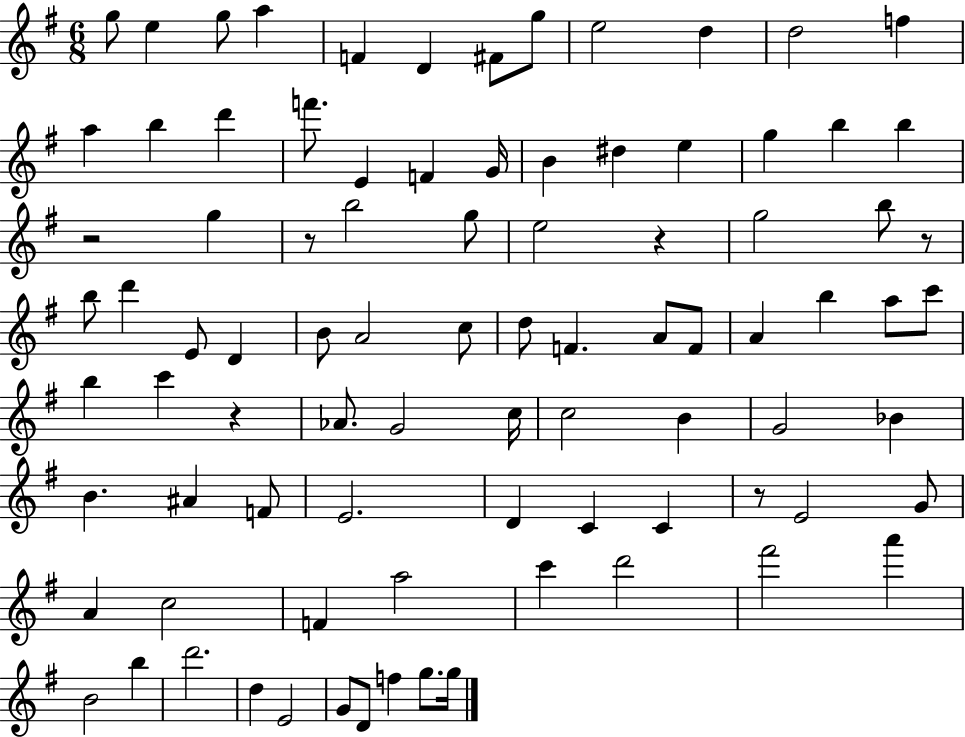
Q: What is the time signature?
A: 6/8